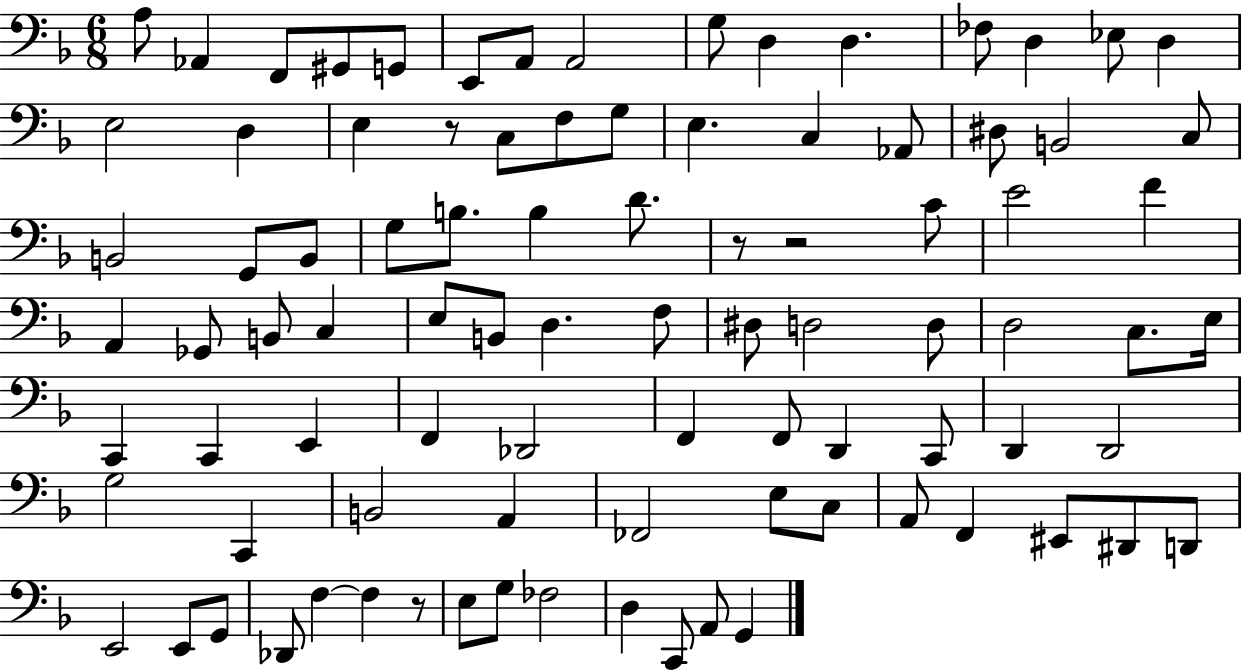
A3/e Ab2/q F2/e G#2/e G2/e E2/e A2/e A2/h G3/e D3/q D3/q. Fb3/e D3/q Eb3/e D3/q E3/h D3/q E3/q R/e C3/e F3/e G3/e E3/q. C3/q Ab2/e D#3/e B2/h C3/e B2/h G2/e B2/e G3/e B3/e. B3/q D4/e. R/e R/h C4/e E4/h F4/q A2/q Gb2/e B2/e C3/q E3/e B2/e D3/q. F3/e D#3/e D3/h D3/e D3/h C3/e. E3/s C2/q C2/q E2/q F2/q Db2/h F2/q F2/e D2/q C2/e D2/q D2/h G3/h C2/q B2/h A2/q Fb2/h E3/e C3/e A2/e F2/q E#2/e D#2/e D2/e E2/h E2/e G2/e Db2/e F3/q F3/q R/e E3/e G3/e Fb3/h D3/q C2/e A2/e G2/q